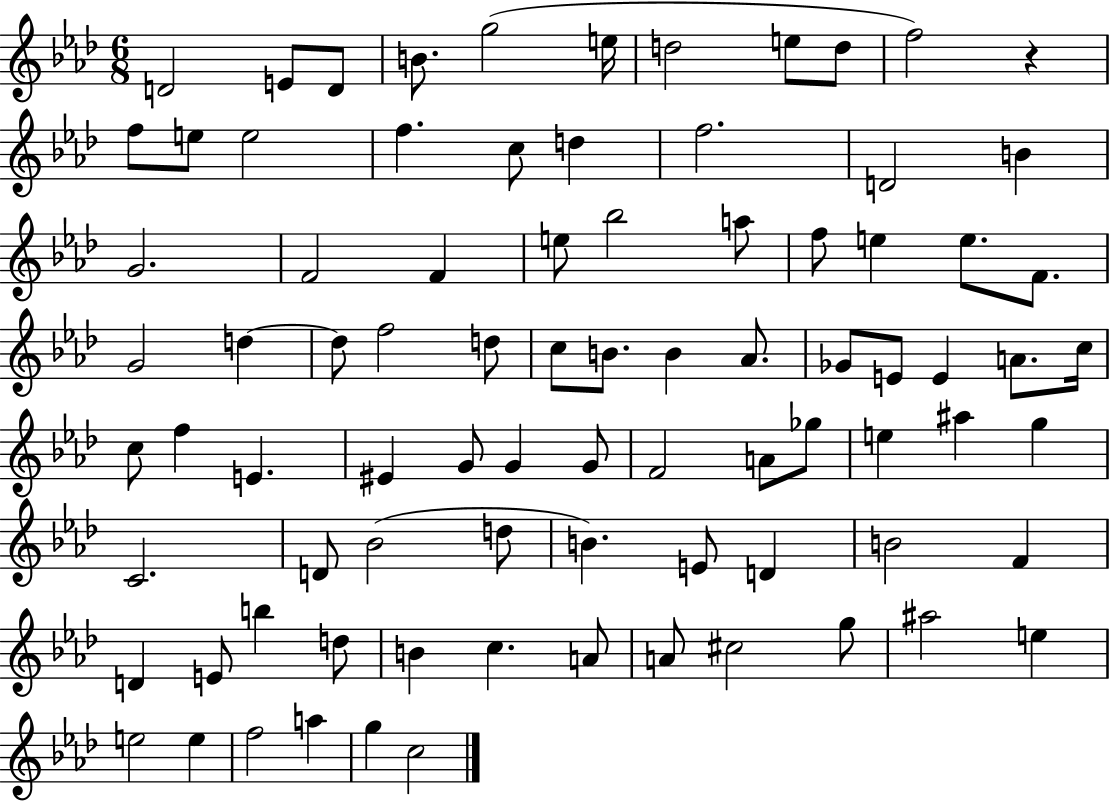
X:1
T:
M:6/8
L:1/8
K:Ab
=D4 =E =D | =B3/2 (g4 =e/2 | =d4 =e =d | f4) z2 |
f =e =e4 | f3 c =d2 | f6 | =D4 =B2 |
G6 | F4 F2 | =e b4 =a | f =e2 =e3/2 F3/2 |
G4 =d2- | =d f4 =d | c =B3/2 =B2 A3/2 | _G =E =E2 =A3/2 c/2 |
c f2 =E3 | ^E2 G G2 G | F4 =A _g | =e2 ^a2 g2 |
C6 | =D (B4 =d | =B3) =E =D2 | =B4 F2 |
=D2 =E =b2 =d | =B2 c3 =A | =A ^c4 g | ^a4 =e2 |
=e4 =e2 | f4 =a2 | g2 c4 |]